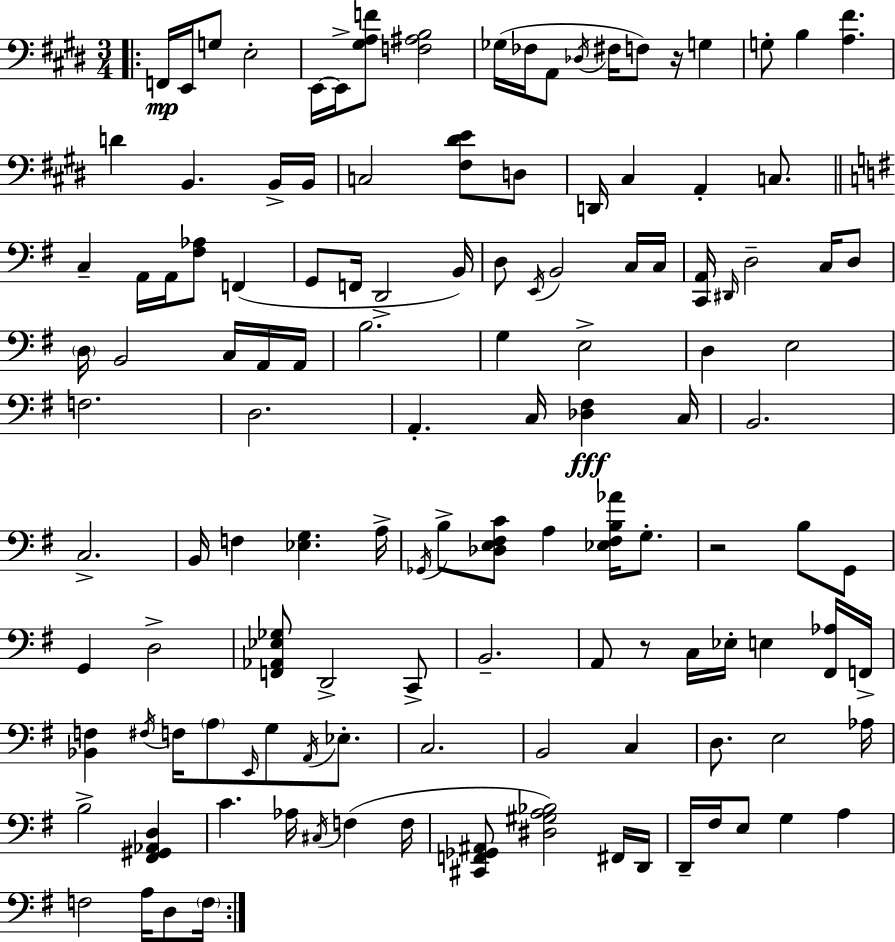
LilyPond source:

{
  \clef bass
  \numericTimeSignature
  \time 3/4
  \key e \major
  \repeat volta 2 { \bar ".|:" f,16\mp e,16 g8 e2-. | e,16~ e,16-> <gis a f'>8 <f ais b>2 | ges16( fes16 a,8 \acciaccatura { des16 } fis16 f8) r16 g4 | g8-. b4 <a fis'>4. | \break d'4 b,4. b,16-> b,16 | c2 <fis dis' e'>8 d8 | d,16 cis4 a,4-. c8. | \bar "||" \break \key g \major c4-- a,16 a,16 <fis aes>8 f,4( | g,8 f,16 d,2-> b,16) | d8 \acciaccatura { e,16 } b,2 c16 c16 | <c, a,>16 \grace { dis,16 } d2-- c16 d8 | \break \parenthesize d16 b,2 c16 a,16 a,16 | b2. | g4 e2-> | d4 e2 | \break f2. | d2. | a,4.-. c16 <des fis>4\fff c16 | b,2. | \break c2.-> | b,16 f4 <ees g>4. a16-> | \acciaccatura { ges,16 } b8-> <des e fis c'>8 a4 <ees fis b aes'>16 g8.-. | r2 b8 g,8 | \break g,4 d2-> | <f, aes, ees ges>8 d,2-> c,8-> | b,2.-- | a,8 r8 c16 ees16-. e4 <fis, aes>16 f,16-> | \break <bes, f>4 \acciaccatura { fis16 } f16 \parenthesize a8 \grace { e,16 } g8 \acciaccatura { a,16 } ees8.-. | c2. | b,2 c4 | d8. e2 aes16 | \break b2-> <fis, gis, aes, d>4 | c'4. aes16 \acciaccatura { cis16 }( f4 f16 | <cis, f, ges, ais,>8 <dis gis a bes>2) fis,16 d,16 | d,16-- fis16 e8 g4 a4 | \break f2 a16 d8 \parenthesize f16 | }
}